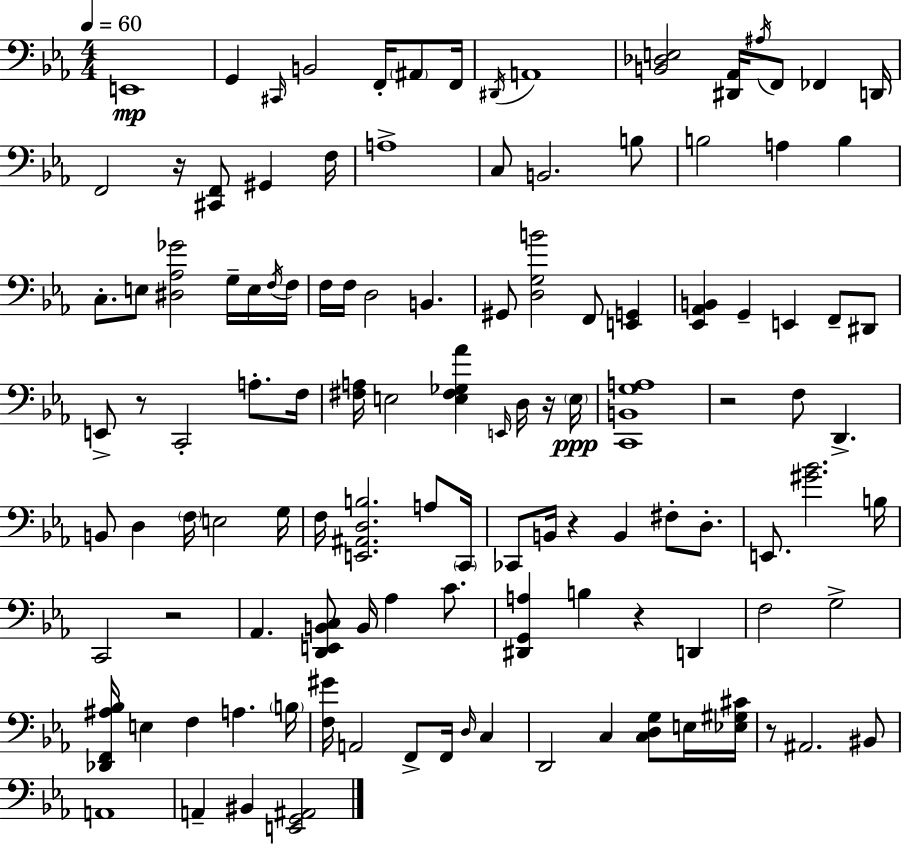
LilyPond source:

{
  \clef bass
  \numericTimeSignature
  \time 4/4
  \key ees \major
  \tempo 4 = 60
  e,1\mp | g,4 \grace { cis,16 } b,2 f,16-. \parenthesize ais,8 f,16 | \acciaccatura { dis,16 } a,1 | <b, des e>2 <dis, aes,>16 \acciaccatura { ais16 } f,8 fes,4 d,16 | \break f,2 r16 <cis, f,>8 gis,4 f16 | a1-> | c8 b,2. b8 | b2 a4 b4 | \break c8.-. e8 <dis aes ges'>2 g16-- e16 \acciaccatura { f16 } f16 | f16 f16 d2 b,4. | gis,8 <d g b'>2 f,8 <e, g,>4 | <ees, aes, b,>4 g,4-- e,4 f,8-- dis,8 | \break e,8-> r8 c,2-. a8.-. f16 | <fis a>16 e2 <e fis ges aes'>4 \grace { e,16 } d16 r16 \parenthesize e16\ppp | <c, b, g a>1 | r2 f8 d,4.-> | \break b,8 d4 \parenthesize f16 e2 g16 | f16 <e, ais, d b>2. a8 \parenthesize c,16 | ces,8 b,16 r4 b,4 fis8-. d8.-. | e,8. <gis' bes'>2. b16 | \break c,2 r2 | aes,4. <d, e, b, c>8 b,16 aes4 c'8. | <dis, g, a>4 b4 r4 d,4 | f2 g2-> | \break <des, f, ais bes>16 e4 f4 a4. \parenthesize b16 | <f gis'>16 a,2 f,8-> f,16 \grace { d16 } c4 | d,2 c4 <c d g>8 e16 <ees gis cis'>16 | r8 ais,2. bis,8 | \break a,1 | a,4-- bis,4 <e, g, ais,>2 | \bar "|."
}